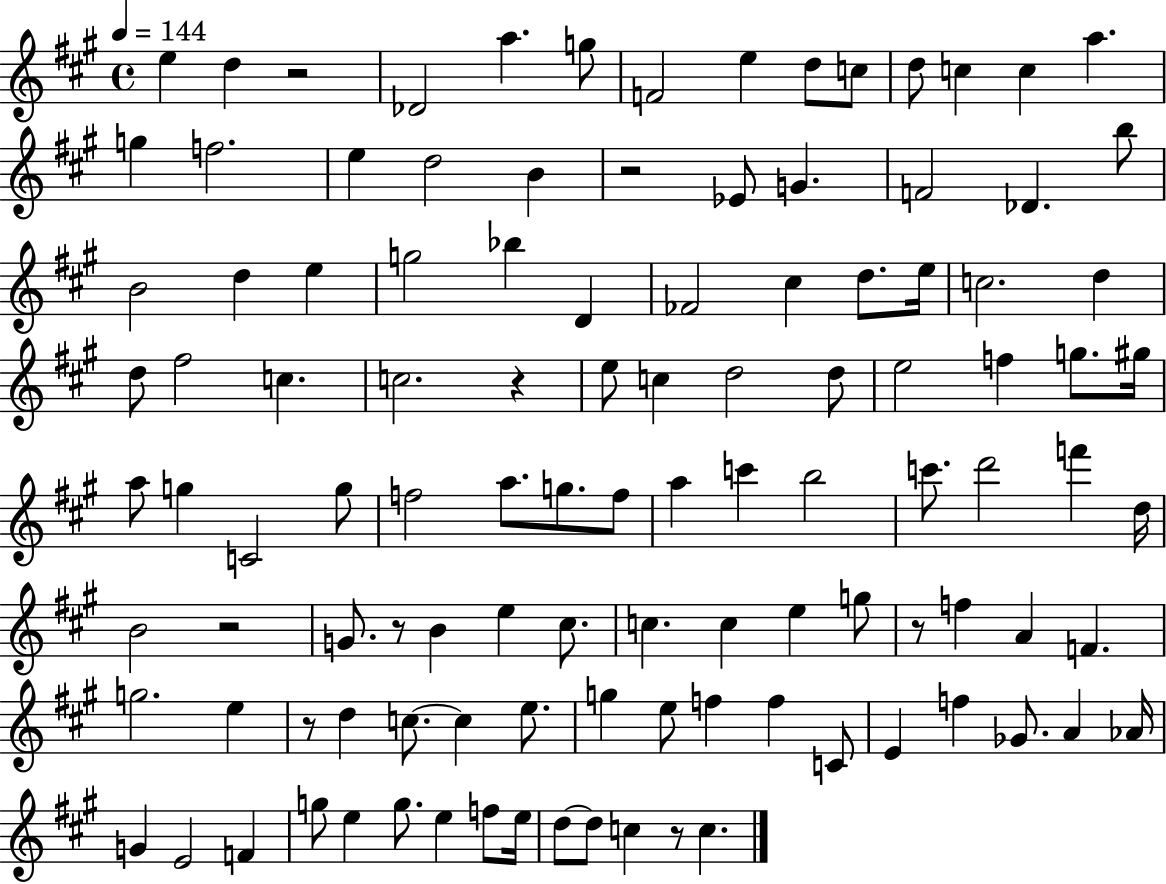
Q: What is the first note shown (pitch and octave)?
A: E5